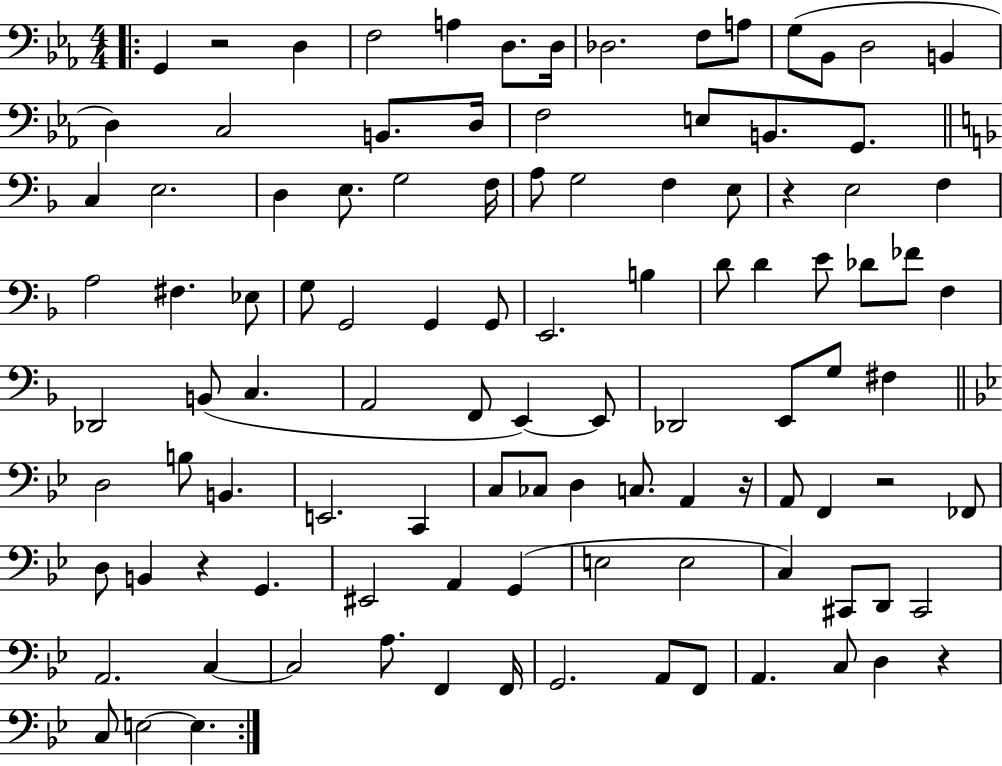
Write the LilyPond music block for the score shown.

{
  \clef bass
  \numericTimeSignature
  \time 4/4
  \key ees \major
  \repeat volta 2 { \bar ".|:" g,4 r2 d4 | f2 a4 d8. d16 | des2. f8 a8 | g8( bes,8 d2 b,4 | \break d4) c2 b,8. d16 | f2 e8 b,8. g,8. | \bar "||" \break \key f \major c4 e2. | d4 e8. g2 f16 | a8 g2 f4 e8 | r4 e2 f4 | \break a2 fis4. ees8 | g8 g,2 g,4 g,8 | e,2. b4 | d'8 d'4 e'8 des'8 fes'8 f4 | \break des,2 b,8( c4. | a,2 f,8 e,4~) e,8 | des,2 e,8 g8 fis4 | \bar "||" \break \key bes \major d2 b8 b,4. | e,2. c,4 | c8 ces8 d4 c8. a,4 r16 | a,8 f,4 r2 fes,8 | \break d8 b,4 r4 g,4. | eis,2 a,4 g,4( | e2 e2 | c4) cis,8 d,8 cis,2 | \break a,2. c4~ | c2 a8. f,4 f,16 | g,2. a,8 f,8 | a,4. c8 d4 r4 | \break c8 e2~ e4. | }
}